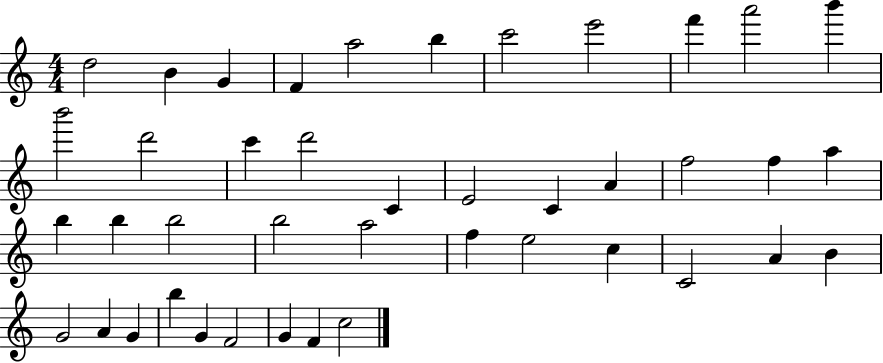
X:1
T:
M:4/4
L:1/8
K:C
d4 B2 G2 | F2 a4 b2 | c'4 e'4 | f'2 a'4 b'2 |
b'4 d'4 | c'2 d'4 C2 | E4 C2 A2 | f4 f2 a2 |
b2 b2 b4 | b4 a4 | f2 e4 c2 | C4 A2 B2 |
G4 A2 G2 | b2 G2 F4 | G2 F2 c4 |]